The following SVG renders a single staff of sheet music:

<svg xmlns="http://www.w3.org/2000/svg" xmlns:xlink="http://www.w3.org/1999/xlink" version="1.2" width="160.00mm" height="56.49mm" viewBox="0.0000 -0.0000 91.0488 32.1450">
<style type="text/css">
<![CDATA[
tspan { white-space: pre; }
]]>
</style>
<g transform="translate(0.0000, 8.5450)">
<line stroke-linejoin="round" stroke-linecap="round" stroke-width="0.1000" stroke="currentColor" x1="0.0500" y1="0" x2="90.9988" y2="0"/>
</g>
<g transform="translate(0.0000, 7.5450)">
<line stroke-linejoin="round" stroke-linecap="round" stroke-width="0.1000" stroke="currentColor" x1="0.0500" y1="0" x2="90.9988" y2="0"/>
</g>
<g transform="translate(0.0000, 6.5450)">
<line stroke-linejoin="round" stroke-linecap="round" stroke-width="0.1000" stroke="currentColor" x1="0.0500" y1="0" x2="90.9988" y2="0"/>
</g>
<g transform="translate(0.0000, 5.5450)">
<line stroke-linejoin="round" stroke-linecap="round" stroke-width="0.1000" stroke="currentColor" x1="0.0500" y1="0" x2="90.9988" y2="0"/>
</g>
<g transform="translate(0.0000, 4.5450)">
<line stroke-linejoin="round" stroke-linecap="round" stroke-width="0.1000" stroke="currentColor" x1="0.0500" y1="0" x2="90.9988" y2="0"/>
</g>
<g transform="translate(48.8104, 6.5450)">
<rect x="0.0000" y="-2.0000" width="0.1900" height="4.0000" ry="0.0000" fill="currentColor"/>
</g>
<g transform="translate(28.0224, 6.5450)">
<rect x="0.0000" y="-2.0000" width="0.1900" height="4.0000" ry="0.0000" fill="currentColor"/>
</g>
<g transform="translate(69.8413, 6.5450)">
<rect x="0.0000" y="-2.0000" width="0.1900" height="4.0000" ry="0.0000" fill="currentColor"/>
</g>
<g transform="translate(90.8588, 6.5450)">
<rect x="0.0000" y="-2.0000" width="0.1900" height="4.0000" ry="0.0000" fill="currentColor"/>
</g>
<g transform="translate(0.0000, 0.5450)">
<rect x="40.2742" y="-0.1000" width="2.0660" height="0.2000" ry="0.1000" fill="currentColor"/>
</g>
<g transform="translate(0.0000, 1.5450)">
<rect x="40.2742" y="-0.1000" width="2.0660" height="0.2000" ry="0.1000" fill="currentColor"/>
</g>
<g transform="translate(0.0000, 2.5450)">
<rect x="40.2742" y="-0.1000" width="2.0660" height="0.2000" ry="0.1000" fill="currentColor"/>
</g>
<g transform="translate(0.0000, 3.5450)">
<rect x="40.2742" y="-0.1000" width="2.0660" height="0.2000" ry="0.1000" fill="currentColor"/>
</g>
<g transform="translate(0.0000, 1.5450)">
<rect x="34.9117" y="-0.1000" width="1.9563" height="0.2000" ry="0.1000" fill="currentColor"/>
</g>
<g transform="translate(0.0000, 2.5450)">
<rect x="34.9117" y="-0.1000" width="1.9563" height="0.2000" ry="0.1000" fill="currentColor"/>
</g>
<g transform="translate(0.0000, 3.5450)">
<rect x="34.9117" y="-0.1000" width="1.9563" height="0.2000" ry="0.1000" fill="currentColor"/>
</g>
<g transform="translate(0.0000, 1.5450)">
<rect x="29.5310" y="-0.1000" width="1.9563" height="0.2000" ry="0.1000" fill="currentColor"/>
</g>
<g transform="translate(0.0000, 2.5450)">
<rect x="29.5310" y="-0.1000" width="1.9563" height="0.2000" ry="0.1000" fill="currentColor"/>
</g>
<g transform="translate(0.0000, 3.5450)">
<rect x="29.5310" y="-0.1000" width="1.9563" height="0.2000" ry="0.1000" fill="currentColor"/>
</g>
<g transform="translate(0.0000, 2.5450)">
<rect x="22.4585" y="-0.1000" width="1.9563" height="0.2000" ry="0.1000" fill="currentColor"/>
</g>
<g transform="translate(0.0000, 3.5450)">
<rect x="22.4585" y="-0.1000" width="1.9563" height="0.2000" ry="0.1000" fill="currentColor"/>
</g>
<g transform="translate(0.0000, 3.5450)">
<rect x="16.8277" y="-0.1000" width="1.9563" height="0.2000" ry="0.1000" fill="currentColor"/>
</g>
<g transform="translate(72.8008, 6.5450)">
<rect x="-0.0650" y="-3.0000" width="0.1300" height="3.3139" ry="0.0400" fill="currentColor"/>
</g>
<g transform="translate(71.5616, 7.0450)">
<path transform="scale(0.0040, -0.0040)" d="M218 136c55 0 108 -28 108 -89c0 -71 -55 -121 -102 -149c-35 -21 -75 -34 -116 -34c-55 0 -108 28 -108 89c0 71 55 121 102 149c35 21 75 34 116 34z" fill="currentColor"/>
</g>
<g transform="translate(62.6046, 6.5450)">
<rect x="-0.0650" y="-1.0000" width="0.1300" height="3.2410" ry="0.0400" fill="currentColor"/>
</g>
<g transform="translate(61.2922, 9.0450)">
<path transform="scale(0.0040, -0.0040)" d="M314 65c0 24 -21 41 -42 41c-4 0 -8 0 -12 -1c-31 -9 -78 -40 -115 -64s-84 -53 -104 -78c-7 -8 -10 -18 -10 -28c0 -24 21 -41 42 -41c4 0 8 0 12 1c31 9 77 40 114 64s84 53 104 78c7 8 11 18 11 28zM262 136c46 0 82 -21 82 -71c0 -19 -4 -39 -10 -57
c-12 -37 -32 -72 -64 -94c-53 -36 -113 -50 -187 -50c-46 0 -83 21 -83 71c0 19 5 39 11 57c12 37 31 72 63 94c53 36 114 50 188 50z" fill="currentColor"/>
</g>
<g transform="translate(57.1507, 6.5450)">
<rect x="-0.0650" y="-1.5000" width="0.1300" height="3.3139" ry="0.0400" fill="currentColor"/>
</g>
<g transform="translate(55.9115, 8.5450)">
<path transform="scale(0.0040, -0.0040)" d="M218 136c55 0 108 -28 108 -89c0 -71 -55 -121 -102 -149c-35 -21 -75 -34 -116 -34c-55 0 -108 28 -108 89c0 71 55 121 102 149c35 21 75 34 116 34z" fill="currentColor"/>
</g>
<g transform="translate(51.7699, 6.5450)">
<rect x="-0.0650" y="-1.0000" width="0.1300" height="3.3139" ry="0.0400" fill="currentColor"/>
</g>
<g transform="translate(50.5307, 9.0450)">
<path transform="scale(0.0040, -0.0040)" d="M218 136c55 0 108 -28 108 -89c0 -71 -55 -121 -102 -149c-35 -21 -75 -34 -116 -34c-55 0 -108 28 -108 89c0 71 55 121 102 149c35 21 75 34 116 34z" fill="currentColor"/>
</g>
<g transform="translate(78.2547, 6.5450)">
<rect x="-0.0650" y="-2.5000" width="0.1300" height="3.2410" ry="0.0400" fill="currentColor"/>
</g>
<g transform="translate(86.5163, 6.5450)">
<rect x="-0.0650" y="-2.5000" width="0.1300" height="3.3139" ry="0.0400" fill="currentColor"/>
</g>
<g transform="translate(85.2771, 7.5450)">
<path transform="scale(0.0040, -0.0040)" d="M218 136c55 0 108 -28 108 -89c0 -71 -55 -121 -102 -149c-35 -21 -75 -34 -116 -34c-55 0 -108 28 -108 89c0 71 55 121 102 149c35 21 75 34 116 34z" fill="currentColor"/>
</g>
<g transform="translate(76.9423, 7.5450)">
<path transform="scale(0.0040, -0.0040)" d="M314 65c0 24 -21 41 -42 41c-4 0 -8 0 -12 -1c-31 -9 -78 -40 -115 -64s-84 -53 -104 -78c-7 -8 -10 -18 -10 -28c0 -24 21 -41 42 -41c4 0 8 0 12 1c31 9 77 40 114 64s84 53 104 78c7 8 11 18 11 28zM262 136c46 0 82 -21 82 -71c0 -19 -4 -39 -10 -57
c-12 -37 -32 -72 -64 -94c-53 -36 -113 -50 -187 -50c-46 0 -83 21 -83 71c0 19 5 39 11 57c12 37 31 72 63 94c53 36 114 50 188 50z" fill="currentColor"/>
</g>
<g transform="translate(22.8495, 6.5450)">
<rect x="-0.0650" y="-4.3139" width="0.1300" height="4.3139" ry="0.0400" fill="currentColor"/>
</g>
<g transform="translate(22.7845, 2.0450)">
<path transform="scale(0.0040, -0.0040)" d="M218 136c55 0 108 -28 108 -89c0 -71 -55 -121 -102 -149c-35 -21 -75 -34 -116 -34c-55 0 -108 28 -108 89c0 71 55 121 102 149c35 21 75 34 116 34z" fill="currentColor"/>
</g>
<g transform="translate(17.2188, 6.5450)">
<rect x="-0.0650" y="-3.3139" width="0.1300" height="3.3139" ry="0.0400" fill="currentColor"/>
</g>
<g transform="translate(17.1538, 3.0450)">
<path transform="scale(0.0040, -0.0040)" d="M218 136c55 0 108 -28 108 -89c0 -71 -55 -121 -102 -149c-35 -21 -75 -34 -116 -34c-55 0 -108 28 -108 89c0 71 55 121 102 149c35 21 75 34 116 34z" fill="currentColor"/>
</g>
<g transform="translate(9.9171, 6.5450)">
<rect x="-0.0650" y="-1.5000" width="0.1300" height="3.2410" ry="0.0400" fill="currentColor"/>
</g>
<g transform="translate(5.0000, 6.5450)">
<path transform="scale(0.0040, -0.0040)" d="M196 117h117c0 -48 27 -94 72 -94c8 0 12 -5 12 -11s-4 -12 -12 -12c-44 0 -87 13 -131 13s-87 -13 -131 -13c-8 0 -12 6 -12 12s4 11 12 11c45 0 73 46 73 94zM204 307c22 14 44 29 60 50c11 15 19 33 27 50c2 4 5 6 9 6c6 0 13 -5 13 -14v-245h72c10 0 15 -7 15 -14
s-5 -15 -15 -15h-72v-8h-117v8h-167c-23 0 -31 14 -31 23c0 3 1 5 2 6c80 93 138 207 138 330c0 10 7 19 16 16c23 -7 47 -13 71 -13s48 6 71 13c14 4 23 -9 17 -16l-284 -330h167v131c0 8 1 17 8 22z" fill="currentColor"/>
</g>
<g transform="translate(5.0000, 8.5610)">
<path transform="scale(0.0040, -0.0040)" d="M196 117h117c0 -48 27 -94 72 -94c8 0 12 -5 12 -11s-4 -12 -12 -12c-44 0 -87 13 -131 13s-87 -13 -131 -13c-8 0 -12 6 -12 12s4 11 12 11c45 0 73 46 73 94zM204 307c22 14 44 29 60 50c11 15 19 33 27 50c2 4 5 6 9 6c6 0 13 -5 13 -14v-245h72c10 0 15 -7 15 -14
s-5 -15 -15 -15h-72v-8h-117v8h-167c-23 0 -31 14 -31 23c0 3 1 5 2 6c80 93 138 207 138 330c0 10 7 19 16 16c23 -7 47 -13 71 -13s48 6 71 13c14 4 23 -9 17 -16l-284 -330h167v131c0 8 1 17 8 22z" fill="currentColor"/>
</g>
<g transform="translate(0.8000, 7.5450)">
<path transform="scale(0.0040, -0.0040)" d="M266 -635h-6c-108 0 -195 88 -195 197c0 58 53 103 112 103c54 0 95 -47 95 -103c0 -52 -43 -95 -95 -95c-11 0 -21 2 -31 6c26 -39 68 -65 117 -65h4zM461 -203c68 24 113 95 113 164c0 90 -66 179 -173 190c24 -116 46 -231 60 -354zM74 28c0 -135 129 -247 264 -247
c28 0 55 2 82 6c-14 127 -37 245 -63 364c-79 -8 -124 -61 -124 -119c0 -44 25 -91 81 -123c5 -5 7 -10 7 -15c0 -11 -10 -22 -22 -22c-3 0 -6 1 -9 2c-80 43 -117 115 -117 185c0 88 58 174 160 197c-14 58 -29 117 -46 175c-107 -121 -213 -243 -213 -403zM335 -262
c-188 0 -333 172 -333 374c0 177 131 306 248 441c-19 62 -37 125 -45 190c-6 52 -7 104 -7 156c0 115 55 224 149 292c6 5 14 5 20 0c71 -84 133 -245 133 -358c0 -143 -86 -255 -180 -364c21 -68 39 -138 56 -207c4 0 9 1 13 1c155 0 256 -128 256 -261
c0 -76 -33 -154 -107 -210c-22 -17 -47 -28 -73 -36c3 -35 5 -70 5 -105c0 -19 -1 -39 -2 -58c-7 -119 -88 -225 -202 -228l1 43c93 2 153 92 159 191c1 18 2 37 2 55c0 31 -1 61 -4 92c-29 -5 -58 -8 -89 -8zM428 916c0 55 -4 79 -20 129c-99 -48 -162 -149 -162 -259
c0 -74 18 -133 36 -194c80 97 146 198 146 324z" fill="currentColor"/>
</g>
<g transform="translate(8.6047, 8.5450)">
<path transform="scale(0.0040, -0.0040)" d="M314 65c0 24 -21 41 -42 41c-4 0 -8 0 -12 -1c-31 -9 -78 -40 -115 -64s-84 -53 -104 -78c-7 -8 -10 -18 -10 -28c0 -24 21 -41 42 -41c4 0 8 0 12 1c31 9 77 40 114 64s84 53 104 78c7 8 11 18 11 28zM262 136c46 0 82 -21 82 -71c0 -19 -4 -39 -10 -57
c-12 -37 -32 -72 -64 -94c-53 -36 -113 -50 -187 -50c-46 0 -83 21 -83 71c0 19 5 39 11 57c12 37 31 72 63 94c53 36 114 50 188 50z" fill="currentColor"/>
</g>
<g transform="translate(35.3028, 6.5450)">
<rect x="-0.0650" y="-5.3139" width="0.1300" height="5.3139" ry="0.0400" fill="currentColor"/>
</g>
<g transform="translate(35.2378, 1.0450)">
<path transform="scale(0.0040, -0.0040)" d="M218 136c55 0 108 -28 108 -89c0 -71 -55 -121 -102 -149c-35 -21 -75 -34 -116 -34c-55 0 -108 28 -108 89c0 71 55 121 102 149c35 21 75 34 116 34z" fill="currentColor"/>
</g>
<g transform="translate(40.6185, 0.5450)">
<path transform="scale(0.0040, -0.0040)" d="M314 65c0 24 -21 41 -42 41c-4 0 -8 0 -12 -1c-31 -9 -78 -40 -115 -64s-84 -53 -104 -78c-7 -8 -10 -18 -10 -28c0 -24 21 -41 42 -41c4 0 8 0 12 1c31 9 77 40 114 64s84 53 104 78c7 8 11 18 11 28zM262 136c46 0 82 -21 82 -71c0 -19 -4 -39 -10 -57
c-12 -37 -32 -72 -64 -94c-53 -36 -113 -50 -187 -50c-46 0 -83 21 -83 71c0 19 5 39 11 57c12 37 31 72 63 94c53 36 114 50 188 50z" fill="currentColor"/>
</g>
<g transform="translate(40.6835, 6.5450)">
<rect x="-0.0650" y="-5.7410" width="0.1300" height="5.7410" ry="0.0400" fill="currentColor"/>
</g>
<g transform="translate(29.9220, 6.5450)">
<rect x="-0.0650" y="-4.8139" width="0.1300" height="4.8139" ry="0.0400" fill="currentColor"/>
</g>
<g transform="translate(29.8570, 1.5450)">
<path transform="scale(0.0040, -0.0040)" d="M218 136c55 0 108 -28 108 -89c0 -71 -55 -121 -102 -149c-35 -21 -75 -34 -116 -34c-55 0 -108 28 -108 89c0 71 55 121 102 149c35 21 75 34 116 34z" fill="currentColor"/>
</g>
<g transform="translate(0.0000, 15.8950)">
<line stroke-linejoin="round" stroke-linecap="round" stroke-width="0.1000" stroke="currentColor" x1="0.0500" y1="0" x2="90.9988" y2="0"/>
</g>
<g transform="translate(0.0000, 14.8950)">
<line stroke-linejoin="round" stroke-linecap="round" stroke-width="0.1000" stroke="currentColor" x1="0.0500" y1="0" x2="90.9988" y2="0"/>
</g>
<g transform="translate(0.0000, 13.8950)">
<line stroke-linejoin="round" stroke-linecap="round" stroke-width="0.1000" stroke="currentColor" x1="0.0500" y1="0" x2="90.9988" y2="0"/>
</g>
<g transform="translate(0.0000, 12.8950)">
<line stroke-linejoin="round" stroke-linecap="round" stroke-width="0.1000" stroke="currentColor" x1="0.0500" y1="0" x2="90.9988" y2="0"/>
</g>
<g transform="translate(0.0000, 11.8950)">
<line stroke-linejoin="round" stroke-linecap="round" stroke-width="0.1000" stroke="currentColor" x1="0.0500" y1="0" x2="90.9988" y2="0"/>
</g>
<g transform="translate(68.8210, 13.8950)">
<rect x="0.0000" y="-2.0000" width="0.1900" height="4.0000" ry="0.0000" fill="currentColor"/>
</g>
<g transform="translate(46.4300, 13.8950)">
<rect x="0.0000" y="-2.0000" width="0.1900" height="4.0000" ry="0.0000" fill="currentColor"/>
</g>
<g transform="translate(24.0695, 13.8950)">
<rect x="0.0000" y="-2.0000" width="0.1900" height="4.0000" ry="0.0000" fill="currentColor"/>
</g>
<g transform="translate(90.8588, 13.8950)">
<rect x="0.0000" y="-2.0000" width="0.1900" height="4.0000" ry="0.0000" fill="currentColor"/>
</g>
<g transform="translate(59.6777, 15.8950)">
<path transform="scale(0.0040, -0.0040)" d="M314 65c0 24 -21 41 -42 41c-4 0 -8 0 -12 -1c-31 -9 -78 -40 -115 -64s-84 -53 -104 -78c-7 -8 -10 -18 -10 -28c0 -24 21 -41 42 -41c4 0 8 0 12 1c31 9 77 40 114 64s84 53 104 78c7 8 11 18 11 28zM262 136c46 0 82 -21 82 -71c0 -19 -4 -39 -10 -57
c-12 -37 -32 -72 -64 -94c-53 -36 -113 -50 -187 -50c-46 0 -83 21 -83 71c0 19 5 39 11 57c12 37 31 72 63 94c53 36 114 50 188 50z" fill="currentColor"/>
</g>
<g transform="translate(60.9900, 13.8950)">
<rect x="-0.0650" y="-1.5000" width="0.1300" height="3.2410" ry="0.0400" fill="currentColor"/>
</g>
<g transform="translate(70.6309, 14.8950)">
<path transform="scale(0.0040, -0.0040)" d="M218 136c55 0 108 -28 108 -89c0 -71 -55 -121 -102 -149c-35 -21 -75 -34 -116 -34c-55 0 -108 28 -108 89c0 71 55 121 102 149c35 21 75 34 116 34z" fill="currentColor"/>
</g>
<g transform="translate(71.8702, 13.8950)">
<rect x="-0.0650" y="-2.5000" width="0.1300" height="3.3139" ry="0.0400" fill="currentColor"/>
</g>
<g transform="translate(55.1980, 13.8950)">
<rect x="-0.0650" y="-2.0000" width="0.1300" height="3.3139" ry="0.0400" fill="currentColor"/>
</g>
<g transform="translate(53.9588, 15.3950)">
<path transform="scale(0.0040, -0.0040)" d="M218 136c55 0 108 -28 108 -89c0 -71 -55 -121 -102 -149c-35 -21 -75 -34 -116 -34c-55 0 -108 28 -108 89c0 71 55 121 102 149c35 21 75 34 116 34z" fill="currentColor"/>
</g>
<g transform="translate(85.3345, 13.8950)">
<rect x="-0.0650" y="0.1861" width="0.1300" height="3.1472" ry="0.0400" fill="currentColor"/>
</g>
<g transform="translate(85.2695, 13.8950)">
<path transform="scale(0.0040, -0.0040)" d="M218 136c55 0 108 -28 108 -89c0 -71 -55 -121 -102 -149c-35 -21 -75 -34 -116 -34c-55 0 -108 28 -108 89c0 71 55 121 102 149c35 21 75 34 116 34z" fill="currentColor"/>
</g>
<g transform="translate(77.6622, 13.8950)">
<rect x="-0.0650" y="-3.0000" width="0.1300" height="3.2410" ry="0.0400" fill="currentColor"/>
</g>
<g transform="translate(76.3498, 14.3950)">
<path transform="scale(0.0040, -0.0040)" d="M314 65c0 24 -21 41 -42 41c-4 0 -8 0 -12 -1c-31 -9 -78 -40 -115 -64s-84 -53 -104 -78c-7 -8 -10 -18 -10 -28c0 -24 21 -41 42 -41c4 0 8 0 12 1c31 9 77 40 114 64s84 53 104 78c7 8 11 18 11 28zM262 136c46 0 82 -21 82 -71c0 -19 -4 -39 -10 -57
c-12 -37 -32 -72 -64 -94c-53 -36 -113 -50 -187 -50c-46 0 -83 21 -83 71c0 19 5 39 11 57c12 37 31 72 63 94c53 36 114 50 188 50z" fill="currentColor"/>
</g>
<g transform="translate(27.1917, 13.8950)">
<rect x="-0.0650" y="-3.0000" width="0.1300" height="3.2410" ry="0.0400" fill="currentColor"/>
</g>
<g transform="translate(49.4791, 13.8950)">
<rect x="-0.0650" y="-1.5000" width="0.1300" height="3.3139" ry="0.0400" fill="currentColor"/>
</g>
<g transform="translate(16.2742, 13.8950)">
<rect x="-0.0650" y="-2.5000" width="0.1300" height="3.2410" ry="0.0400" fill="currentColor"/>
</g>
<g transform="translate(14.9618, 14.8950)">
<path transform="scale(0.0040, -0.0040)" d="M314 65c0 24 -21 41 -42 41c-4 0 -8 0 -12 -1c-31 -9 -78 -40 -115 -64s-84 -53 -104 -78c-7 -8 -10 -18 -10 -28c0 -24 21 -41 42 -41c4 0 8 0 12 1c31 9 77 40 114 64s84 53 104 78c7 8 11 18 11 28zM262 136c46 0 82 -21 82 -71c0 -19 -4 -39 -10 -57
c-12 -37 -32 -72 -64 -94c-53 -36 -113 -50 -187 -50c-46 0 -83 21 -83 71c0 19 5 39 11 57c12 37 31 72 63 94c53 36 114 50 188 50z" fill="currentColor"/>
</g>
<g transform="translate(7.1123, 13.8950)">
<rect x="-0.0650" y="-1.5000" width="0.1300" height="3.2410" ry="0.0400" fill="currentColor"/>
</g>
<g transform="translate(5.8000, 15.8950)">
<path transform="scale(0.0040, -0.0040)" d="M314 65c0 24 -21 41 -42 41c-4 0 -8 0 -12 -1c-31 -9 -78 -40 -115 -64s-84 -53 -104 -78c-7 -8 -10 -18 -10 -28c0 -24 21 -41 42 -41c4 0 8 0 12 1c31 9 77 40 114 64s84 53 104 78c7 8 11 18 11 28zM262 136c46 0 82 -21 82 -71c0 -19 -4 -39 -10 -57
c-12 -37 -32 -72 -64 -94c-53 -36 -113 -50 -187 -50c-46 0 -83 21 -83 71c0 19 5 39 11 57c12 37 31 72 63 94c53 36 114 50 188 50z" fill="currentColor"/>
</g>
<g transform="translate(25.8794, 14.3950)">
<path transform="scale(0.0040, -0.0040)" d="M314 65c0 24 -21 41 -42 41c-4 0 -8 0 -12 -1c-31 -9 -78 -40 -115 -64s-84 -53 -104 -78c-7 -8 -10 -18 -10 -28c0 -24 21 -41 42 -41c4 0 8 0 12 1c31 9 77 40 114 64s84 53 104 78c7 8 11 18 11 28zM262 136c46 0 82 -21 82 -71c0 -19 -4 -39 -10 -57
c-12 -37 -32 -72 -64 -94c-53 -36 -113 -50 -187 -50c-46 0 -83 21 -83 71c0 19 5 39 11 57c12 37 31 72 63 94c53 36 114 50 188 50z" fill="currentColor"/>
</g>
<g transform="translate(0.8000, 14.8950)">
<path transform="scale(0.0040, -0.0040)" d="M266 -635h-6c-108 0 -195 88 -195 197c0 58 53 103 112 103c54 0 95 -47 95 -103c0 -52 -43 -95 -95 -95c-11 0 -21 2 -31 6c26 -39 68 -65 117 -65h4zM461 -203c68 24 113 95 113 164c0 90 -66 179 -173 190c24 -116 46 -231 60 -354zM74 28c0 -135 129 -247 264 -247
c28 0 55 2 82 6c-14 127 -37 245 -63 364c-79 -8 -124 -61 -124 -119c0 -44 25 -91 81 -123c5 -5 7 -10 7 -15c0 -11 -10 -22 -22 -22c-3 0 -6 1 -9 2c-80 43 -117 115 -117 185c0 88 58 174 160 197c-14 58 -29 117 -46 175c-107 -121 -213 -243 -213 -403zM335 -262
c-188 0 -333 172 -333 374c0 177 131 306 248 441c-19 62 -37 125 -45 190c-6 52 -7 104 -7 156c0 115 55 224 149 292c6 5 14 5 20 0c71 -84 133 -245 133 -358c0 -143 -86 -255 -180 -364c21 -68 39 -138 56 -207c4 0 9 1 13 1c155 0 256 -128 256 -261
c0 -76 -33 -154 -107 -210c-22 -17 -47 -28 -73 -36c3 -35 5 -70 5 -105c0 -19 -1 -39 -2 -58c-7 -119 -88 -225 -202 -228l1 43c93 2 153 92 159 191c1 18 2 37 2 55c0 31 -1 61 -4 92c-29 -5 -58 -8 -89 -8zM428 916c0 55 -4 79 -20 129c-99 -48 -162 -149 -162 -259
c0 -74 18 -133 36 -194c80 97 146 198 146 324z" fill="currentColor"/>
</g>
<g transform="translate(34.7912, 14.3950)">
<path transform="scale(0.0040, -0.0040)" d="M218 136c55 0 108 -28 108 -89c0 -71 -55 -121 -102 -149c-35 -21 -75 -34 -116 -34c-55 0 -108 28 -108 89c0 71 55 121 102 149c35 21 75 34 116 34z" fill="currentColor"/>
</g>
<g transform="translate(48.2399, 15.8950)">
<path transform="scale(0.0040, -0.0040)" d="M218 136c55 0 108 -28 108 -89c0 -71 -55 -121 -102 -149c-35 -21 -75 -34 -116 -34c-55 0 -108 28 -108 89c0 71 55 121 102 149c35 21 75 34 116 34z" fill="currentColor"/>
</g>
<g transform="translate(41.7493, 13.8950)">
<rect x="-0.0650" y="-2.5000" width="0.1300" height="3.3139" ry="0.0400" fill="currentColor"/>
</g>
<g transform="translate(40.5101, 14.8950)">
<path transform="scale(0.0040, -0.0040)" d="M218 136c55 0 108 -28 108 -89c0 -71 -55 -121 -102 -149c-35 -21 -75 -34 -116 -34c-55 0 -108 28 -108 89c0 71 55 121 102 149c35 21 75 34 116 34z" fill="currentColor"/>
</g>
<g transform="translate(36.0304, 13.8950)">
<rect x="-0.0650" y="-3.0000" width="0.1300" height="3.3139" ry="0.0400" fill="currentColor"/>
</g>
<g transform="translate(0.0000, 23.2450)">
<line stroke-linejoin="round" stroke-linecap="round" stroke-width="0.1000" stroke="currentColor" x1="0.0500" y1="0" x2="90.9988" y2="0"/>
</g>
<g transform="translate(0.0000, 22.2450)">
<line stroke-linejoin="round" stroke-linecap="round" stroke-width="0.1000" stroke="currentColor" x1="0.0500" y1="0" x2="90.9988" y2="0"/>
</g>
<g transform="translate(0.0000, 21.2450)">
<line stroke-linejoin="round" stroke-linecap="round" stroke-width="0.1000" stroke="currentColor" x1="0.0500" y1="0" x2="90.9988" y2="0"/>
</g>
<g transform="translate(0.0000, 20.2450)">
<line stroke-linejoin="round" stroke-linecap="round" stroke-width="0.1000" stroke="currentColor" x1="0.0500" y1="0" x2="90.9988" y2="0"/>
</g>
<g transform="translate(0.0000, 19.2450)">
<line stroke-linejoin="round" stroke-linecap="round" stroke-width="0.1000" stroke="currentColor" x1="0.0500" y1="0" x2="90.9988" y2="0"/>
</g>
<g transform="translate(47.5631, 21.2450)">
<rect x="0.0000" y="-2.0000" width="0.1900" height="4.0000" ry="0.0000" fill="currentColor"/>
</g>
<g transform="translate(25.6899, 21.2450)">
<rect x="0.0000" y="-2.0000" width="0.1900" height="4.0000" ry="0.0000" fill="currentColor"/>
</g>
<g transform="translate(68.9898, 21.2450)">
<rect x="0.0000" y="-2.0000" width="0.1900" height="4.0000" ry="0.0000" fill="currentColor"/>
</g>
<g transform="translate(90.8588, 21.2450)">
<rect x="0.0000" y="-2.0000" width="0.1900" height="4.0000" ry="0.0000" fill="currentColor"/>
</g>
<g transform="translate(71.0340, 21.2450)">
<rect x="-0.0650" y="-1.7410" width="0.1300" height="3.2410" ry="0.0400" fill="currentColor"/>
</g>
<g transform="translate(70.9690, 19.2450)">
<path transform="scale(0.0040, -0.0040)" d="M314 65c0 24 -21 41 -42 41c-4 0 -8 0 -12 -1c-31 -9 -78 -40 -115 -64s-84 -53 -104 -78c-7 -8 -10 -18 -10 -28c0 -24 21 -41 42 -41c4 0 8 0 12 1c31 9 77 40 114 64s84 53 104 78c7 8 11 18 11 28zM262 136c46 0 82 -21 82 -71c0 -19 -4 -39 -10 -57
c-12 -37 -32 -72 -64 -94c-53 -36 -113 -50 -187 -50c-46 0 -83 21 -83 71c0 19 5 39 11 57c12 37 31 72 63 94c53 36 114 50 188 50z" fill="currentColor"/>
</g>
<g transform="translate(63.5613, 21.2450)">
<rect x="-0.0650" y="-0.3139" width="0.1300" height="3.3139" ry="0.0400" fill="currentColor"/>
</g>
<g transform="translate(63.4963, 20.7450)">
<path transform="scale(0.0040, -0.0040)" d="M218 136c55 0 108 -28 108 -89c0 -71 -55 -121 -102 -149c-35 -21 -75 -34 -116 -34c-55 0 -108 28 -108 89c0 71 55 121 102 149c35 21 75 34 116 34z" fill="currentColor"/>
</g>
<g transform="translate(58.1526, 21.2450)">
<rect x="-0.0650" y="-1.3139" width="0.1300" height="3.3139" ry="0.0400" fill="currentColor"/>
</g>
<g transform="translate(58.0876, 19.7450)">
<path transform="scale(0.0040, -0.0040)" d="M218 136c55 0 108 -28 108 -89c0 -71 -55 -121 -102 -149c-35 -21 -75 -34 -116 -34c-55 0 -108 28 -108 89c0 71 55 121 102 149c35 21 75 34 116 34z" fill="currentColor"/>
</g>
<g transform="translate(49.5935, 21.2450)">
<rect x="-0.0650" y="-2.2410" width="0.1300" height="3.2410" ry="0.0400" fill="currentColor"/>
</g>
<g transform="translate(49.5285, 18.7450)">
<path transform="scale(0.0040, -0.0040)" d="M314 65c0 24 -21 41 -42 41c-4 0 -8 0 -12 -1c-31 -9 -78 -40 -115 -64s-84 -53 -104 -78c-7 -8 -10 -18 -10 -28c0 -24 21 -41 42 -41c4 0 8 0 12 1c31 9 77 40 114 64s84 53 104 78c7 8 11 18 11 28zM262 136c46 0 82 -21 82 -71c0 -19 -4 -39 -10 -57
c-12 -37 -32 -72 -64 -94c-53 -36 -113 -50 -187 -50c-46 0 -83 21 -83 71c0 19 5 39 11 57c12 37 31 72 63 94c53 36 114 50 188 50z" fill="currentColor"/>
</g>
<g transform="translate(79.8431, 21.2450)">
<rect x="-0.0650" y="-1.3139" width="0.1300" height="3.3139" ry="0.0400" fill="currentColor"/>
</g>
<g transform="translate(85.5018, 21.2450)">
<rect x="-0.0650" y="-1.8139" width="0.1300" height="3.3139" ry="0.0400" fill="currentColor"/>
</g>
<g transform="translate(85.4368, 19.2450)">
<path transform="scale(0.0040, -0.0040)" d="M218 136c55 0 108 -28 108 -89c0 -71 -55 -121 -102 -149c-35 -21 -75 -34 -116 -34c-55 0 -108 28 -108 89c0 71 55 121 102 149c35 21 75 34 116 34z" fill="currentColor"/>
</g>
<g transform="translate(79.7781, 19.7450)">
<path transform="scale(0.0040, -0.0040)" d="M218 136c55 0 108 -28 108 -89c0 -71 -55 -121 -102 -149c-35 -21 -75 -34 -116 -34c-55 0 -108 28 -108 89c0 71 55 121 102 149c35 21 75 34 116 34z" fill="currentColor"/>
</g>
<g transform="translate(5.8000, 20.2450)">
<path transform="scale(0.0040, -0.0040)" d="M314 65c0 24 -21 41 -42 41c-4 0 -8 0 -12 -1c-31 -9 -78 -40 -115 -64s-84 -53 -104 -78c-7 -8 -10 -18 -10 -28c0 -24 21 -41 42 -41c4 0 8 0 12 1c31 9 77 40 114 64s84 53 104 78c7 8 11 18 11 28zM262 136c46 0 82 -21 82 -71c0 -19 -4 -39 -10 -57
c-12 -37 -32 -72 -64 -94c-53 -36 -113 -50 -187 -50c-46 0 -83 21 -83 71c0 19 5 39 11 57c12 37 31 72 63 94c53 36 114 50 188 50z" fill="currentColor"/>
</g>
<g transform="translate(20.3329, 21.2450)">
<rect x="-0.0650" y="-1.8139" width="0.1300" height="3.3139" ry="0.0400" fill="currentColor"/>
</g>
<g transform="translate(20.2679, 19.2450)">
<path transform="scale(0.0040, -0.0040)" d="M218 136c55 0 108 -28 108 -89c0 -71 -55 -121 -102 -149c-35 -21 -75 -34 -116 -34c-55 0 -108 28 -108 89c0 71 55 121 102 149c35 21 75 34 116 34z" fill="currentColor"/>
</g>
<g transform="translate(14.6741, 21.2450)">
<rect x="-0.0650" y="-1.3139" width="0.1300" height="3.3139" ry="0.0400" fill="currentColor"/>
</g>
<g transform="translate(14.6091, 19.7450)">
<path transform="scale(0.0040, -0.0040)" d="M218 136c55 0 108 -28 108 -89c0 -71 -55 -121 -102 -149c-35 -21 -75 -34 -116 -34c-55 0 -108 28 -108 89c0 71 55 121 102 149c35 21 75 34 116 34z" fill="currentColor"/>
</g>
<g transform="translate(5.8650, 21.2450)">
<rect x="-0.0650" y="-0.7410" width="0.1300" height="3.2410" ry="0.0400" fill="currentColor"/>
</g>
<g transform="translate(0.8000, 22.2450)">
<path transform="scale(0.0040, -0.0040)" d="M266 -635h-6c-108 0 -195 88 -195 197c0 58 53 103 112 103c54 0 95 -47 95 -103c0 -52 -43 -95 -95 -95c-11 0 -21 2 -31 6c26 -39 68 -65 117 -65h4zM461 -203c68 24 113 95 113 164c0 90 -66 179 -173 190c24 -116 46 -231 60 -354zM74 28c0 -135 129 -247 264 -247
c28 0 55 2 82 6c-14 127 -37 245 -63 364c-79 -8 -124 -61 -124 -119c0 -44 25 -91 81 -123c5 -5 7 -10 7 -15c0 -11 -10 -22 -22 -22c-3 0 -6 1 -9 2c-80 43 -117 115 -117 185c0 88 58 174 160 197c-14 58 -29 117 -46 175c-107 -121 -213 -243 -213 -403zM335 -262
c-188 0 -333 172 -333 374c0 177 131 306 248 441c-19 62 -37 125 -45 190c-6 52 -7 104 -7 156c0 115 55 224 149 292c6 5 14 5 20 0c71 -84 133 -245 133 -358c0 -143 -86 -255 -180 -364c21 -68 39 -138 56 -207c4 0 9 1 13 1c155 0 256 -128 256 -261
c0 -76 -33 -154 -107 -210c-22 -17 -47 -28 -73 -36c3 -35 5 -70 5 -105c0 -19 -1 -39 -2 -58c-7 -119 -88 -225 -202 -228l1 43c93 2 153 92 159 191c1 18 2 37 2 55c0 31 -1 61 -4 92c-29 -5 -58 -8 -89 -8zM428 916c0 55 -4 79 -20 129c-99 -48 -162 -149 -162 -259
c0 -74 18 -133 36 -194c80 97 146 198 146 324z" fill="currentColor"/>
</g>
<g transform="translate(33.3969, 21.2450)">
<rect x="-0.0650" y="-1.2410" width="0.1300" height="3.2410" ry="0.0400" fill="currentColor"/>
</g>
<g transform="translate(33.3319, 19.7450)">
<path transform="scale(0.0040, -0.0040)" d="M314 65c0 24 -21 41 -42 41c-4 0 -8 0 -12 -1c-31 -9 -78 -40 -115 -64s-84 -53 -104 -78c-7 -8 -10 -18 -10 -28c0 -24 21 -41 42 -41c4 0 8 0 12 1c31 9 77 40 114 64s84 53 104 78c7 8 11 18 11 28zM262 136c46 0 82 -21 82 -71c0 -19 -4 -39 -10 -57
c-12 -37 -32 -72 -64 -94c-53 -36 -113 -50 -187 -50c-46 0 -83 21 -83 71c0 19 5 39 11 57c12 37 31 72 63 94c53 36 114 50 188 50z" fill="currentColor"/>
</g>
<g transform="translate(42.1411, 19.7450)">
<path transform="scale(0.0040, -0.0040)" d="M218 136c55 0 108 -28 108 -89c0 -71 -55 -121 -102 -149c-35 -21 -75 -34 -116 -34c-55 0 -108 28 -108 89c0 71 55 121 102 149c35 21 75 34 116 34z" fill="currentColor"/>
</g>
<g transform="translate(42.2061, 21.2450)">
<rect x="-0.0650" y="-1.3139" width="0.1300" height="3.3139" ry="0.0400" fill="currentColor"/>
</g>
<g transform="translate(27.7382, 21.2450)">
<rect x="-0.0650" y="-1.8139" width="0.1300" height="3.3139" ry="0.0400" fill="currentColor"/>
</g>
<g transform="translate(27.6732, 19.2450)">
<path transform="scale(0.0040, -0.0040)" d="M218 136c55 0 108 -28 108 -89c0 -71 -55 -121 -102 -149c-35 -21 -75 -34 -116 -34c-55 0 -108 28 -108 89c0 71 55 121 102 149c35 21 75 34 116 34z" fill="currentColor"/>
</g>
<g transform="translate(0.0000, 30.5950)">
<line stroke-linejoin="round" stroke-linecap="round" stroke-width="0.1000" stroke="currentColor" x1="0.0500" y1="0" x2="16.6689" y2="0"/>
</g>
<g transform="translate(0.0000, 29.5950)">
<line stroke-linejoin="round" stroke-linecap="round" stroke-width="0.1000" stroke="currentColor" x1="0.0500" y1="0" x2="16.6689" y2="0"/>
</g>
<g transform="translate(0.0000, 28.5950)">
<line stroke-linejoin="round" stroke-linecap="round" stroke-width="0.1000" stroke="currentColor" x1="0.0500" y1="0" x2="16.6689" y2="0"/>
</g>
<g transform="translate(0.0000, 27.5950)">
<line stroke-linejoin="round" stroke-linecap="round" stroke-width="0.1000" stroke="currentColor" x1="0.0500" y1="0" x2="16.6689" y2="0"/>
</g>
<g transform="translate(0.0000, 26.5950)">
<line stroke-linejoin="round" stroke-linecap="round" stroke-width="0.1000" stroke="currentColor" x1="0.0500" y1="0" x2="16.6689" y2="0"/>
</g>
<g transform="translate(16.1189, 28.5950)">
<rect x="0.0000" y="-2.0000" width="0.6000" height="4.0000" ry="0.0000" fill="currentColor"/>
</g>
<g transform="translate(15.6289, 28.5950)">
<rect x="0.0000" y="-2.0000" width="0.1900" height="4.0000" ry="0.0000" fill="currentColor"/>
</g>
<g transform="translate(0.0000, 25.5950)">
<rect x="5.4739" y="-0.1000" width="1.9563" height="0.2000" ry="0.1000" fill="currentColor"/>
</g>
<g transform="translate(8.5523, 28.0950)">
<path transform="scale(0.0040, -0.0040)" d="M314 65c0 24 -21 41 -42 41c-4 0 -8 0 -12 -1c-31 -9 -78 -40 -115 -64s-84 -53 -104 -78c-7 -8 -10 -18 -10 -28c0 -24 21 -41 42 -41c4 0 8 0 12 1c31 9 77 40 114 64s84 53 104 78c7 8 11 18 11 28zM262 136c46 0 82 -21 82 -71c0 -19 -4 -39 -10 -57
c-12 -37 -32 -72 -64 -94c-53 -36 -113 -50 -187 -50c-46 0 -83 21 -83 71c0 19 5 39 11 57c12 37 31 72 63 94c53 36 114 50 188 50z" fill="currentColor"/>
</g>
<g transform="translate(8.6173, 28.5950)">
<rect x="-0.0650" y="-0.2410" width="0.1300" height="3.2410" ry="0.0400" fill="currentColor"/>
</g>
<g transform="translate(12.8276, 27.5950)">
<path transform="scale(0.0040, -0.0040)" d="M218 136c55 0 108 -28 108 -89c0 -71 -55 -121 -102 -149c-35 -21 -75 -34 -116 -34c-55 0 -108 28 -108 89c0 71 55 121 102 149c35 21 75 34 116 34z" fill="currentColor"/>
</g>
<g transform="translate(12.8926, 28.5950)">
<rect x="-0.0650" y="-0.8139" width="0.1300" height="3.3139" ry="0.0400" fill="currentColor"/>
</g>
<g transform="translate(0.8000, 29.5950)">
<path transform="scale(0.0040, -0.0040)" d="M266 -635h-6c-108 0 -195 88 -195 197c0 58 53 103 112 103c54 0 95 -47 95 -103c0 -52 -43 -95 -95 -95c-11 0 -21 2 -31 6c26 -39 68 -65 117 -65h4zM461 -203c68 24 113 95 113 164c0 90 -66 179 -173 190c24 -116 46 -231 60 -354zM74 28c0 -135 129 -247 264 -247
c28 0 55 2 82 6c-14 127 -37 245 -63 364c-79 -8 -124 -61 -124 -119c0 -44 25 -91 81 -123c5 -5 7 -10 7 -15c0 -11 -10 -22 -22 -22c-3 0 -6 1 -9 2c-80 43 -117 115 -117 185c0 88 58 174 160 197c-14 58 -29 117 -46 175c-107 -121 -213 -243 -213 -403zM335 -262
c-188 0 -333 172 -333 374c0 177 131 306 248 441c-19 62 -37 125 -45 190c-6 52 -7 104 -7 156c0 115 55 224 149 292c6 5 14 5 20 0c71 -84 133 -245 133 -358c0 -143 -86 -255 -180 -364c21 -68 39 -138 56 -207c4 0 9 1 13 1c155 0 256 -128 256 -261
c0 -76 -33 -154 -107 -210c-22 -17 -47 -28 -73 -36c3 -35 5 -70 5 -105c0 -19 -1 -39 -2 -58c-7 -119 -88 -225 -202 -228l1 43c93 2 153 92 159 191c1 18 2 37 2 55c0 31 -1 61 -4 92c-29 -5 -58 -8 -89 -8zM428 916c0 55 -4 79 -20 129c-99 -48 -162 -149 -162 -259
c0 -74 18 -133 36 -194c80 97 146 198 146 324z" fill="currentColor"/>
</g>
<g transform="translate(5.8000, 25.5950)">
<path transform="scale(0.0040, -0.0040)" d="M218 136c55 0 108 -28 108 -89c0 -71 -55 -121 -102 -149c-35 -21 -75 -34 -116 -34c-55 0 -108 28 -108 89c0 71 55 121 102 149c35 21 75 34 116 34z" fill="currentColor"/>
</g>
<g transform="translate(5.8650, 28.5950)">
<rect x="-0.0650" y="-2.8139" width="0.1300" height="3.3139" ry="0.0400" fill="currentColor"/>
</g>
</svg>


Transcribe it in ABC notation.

X:1
T:
M:4/4
L:1/8
K:C
E4 b2 d'2 | e'2 f'2 g'4 | D2 E2 D4 | A2 G4 G2 |
E4 G4 | A4 A2 G2 | E2 F2 E4 | G2 A4 B2 |
d4 e2 f2 | f2 e4 e2 | g4 e2 c2 | f4 e2 f2 |
a2 c4 d2 |]